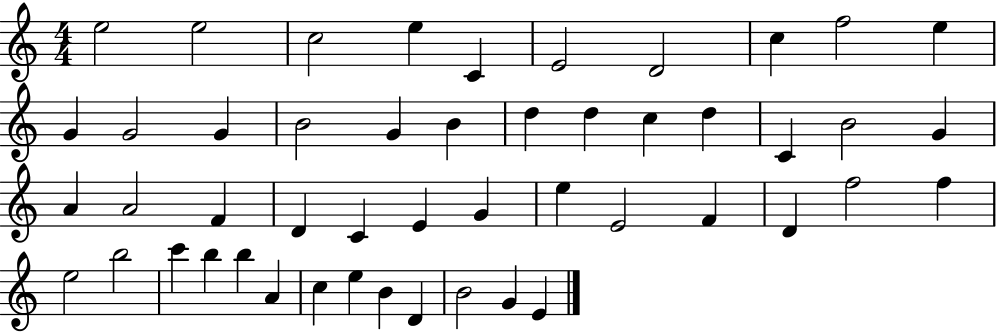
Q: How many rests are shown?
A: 0